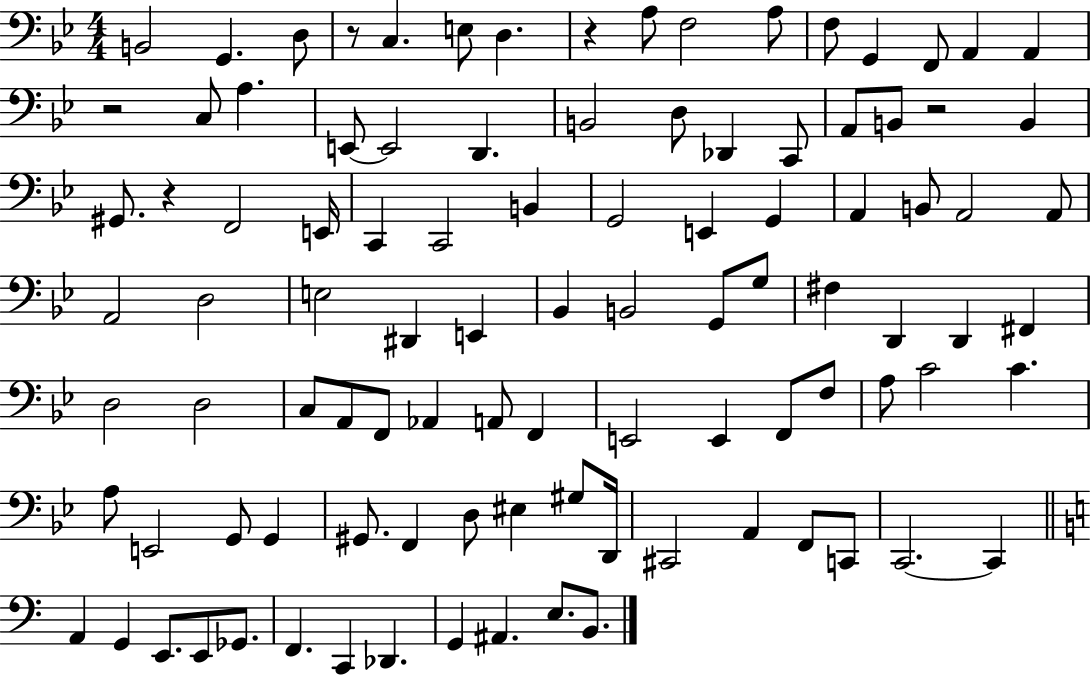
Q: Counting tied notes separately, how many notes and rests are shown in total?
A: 100